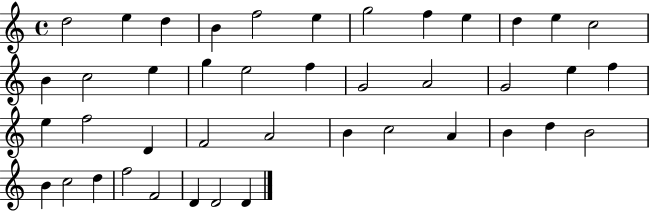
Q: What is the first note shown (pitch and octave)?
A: D5